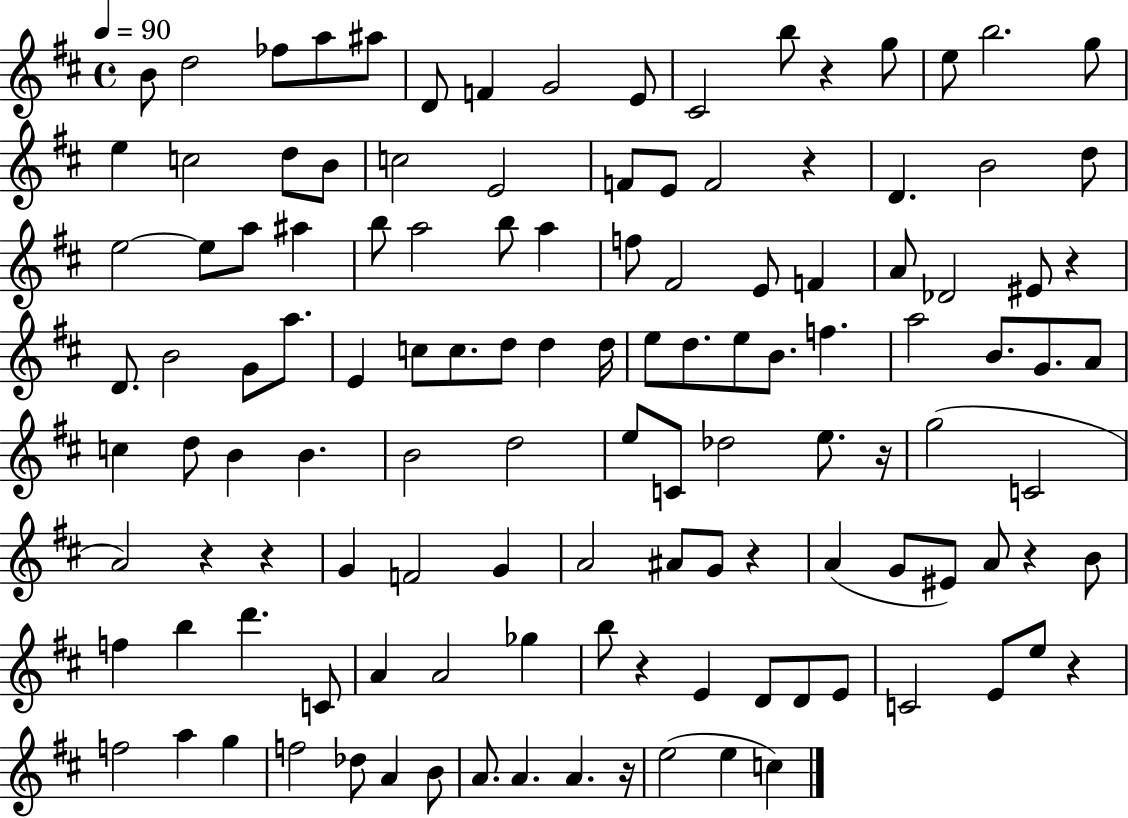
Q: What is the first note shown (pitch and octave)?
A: B4